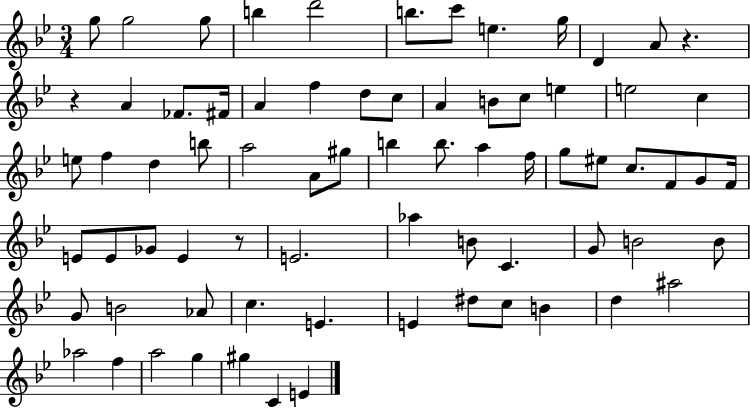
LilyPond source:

{
  \clef treble
  \numericTimeSignature
  \time 3/4
  \key bes \major
  g''8 g''2 g''8 | b''4 d'''2 | b''8. c'''8 e''4. g''16 | d'4 a'8 r4. | \break r4 a'4 fes'8. fis'16 | a'4 f''4 d''8 c''8 | a'4 b'8 c''8 e''4 | e''2 c''4 | \break e''8 f''4 d''4 b''8 | a''2 a'8 gis''8 | b''4 b''8. a''4 f''16 | g''8 eis''8 c''8. f'8 g'8 f'16 | \break e'8 e'8 ges'8 e'4 r8 | e'2. | aes''4 b'8 c'4. | g'8 b'2 b'8 | \break g'8 b'2 aes'8 | c''4. e'4. | e'4 dis''8 c''8 b'4 | d''4 ais''2 | \break aes''2 f''4 | a''2 g''4 | gis''4 c'4 e'4 | \bar "|."
}